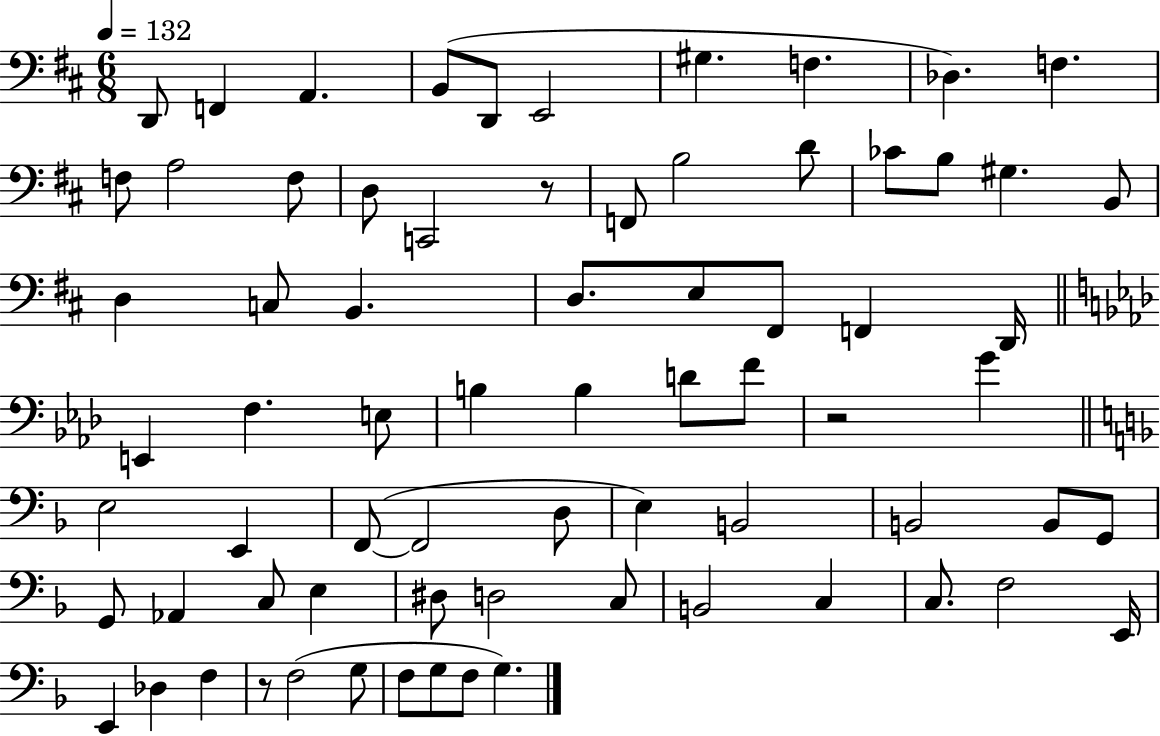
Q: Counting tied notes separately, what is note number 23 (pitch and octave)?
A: D3